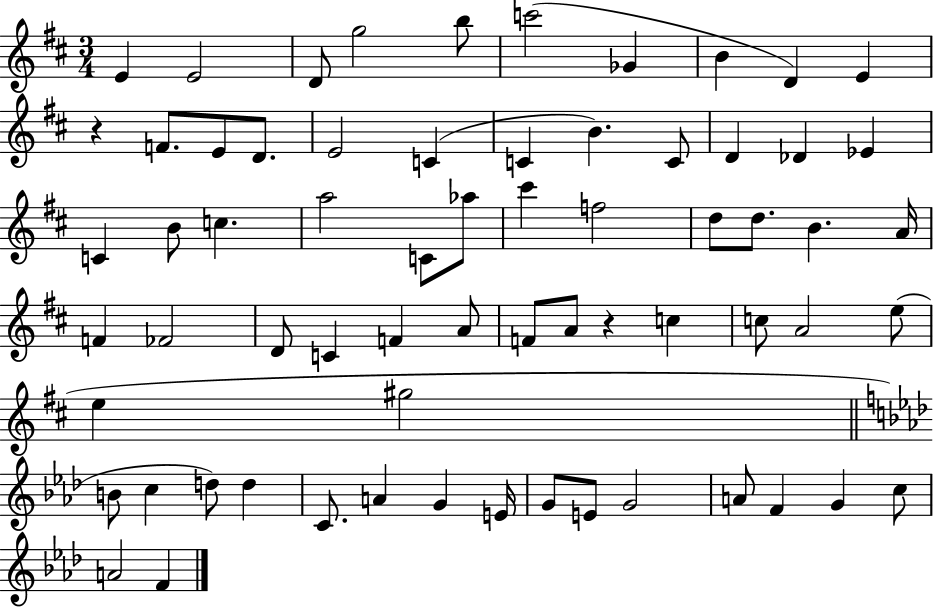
E4/q E4/h D4/e G5/h B5/e C6/h Gb4/q B4/q D4/q E4/q R/q F4/e. E4/e D4/e. E4/h C4/q C4/q B4/q. C4/e D4/q Db4/q Eb4/q C4/q B4/e C5/q. A5/h C4/e Ab5/e C#6/q F5/h D5/e D5/e. B4/q. A4/s F4/q Fb4/h D4/e C4/q F4/q A4/e F4/e A4/e R/q C5/q C5/e A4/h E5/e E5/q G#5/h B4/e C5/q D5/e D5/q C4/e. A4/q G4/q E4/s G4/e E4/e G4/h A4/e F4/q G4/q C5/e A4/h F4/q